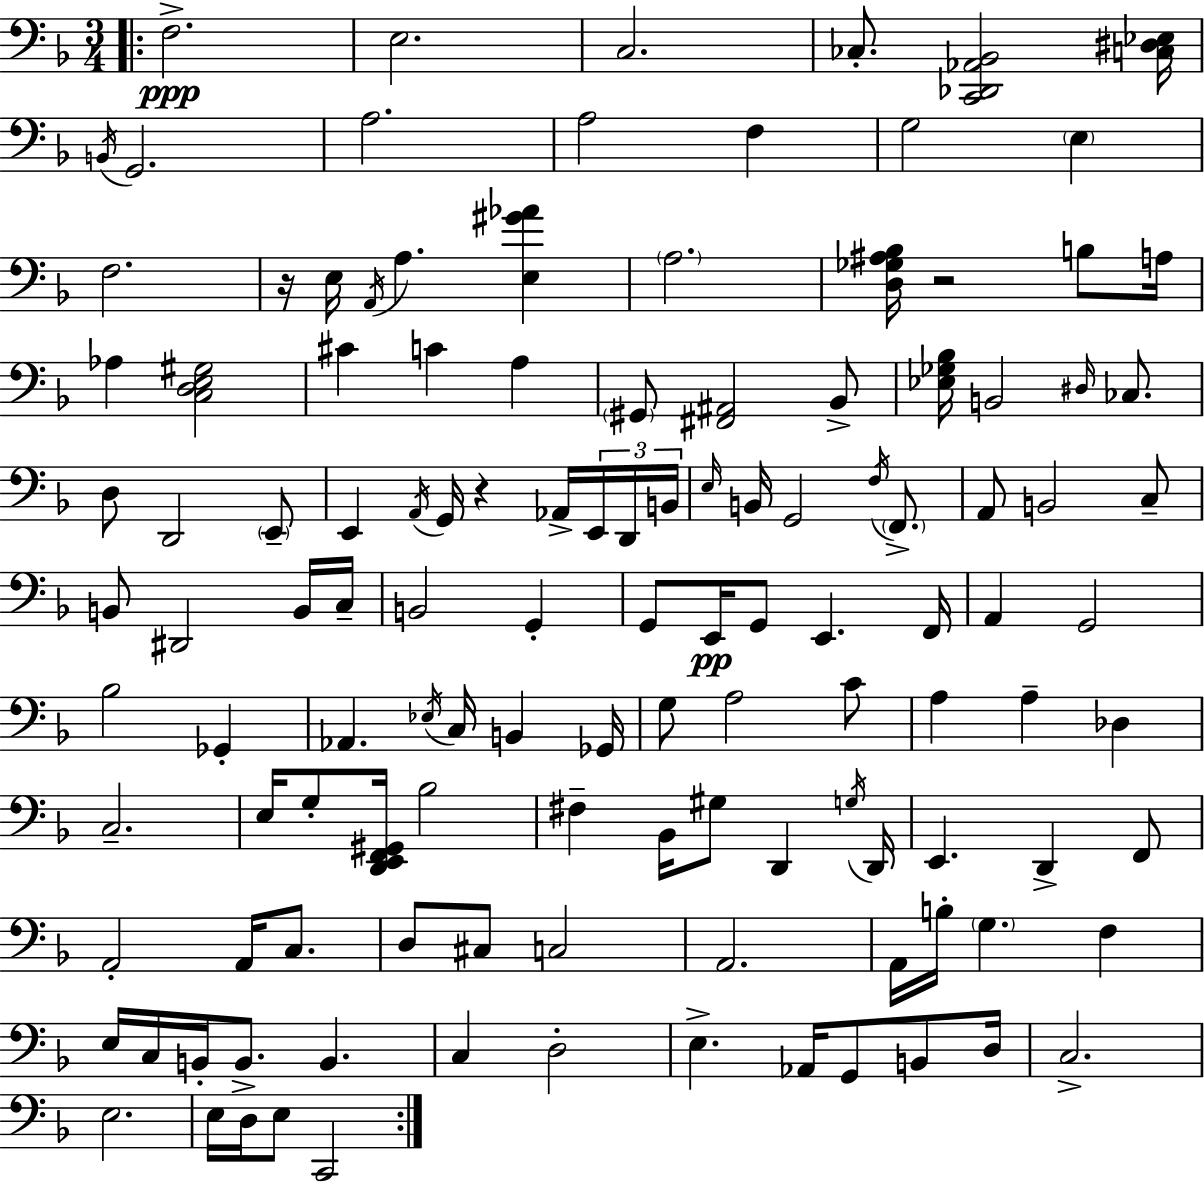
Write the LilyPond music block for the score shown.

{
  \clef bass
  \numericTimeSignature
  \time 3/4
  \key f \major
  \repeat volta 2 { \bar ".|:" f2.->\ppp | e2. | c2. | ces8.-. <c, des, aes, bes,>2 <c dis ees>16 | \break \acciaccatura { b,16 } g,2. | a2. | a2 f4 | g2 \parenthesize e4 | \break f2. | r16 e16 \acciaccatura { a,16 } a4. <e gis' aes'>4 | \parenthesize a2. | <d ges ais bes>16 r2 b8 a16 | \break aes4 <c d e gis>2 | cis'4 c'4 a4 | \parenthesize gis,8 <fis, ais,>2 bes,8-> | <ees ges bes>16 b,2 \grace { dis16 } ces8. | \break d8 d,2 \parenthesize e,8-- | e,4 \acciaccatura { a,16 } g,16 r4 aes,16-> \tuplet 3/2 { e,16 d,16 b,16 } | \grace { e16 } b,16 g,2 \acciaccatura { f16 } \parenthesize f,8.-> | a,8 b,2 c8-- | \break b,8 dis,2 b,16 c16-- | b,2 g,4-. | g,8 e,16\pp g,8 e,4. f,16 | a,4 g,2 | \break bes2 ges,4-. | aes,4. \acciaccatura { ees16 } c16 b,4 ges,16 | g8 a2 c'8 | a4 a4-- des4 | \break c2.-- | e16 g8-. <d, e, f, gis,>16 bes2 | fis4-- bes,16 gis8 d,4 \acciaccatura { g16 } d,16 | e,4. d,4-> f,8 | \break a,2-. a,16 c8. | d8 cis8 c2 | a,2. | a,16 b16-. \parenthesize g4. f4 | \break e16 c16 b,16-. b,8.-> b,4. | c4 d2-. | e4.-> aes,16 g,8 b,8 d16 | c2.-> | \break e2. | e16 d16 e8 c,2 | }
}